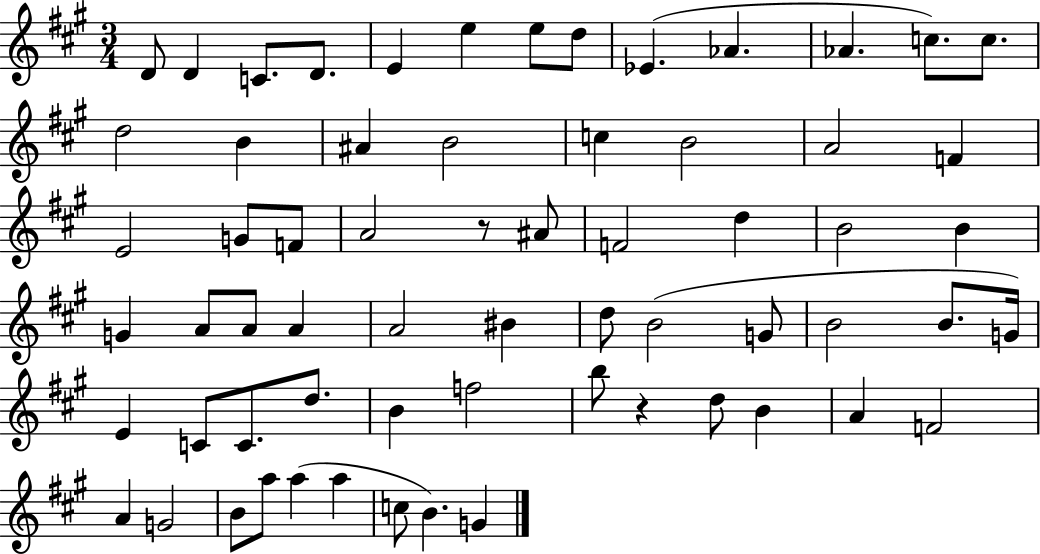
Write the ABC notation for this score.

X:1
T:
M:3/4
L:1/8
K:A
D D2 =C3/2 D3/2 | E2 e2 e d | (_E3 _A3 | _A3 =c3/2) =c3/2 |
d4 B2 | ^A2 B4 | =c2 B4 | A4 =F2 |
E4 =G =F | A4 z ^A | =F4 d2 | B4 B2 |
=G2 A A A2 | A4 ^B2 | d (B4 =G | B4 B3/2 =G/2) |
E2 =C =C3/2 d3/2 | B2 =f4 | b z2 d B2 | A2 =F4 |
A2 =G4 | B a (a2 a2 | =c B3) =G2 |]